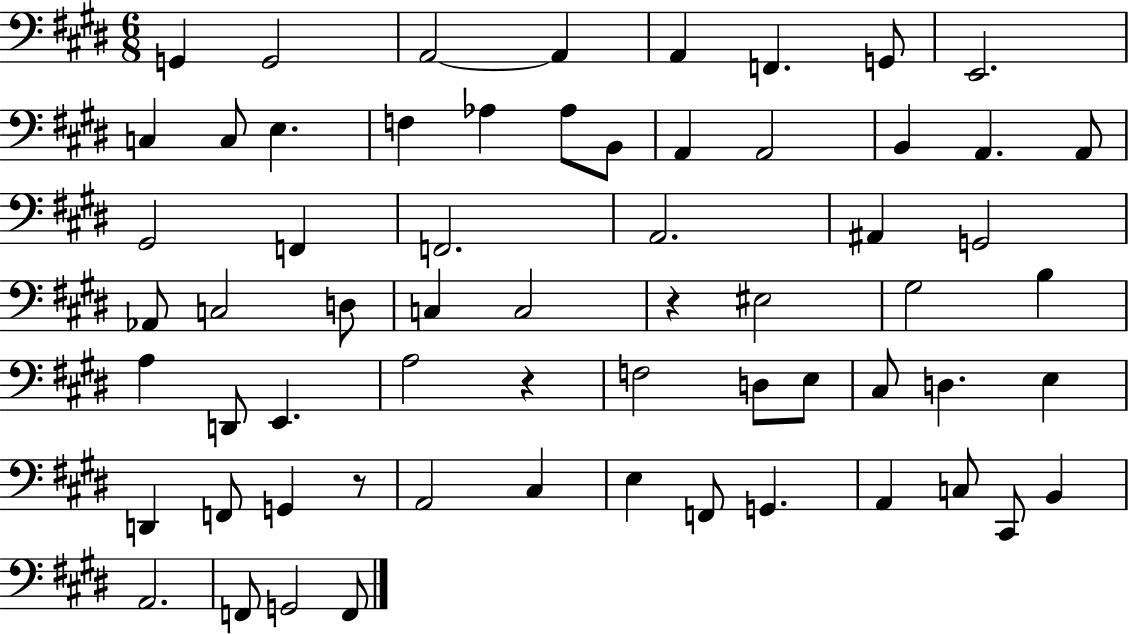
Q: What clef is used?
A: bass